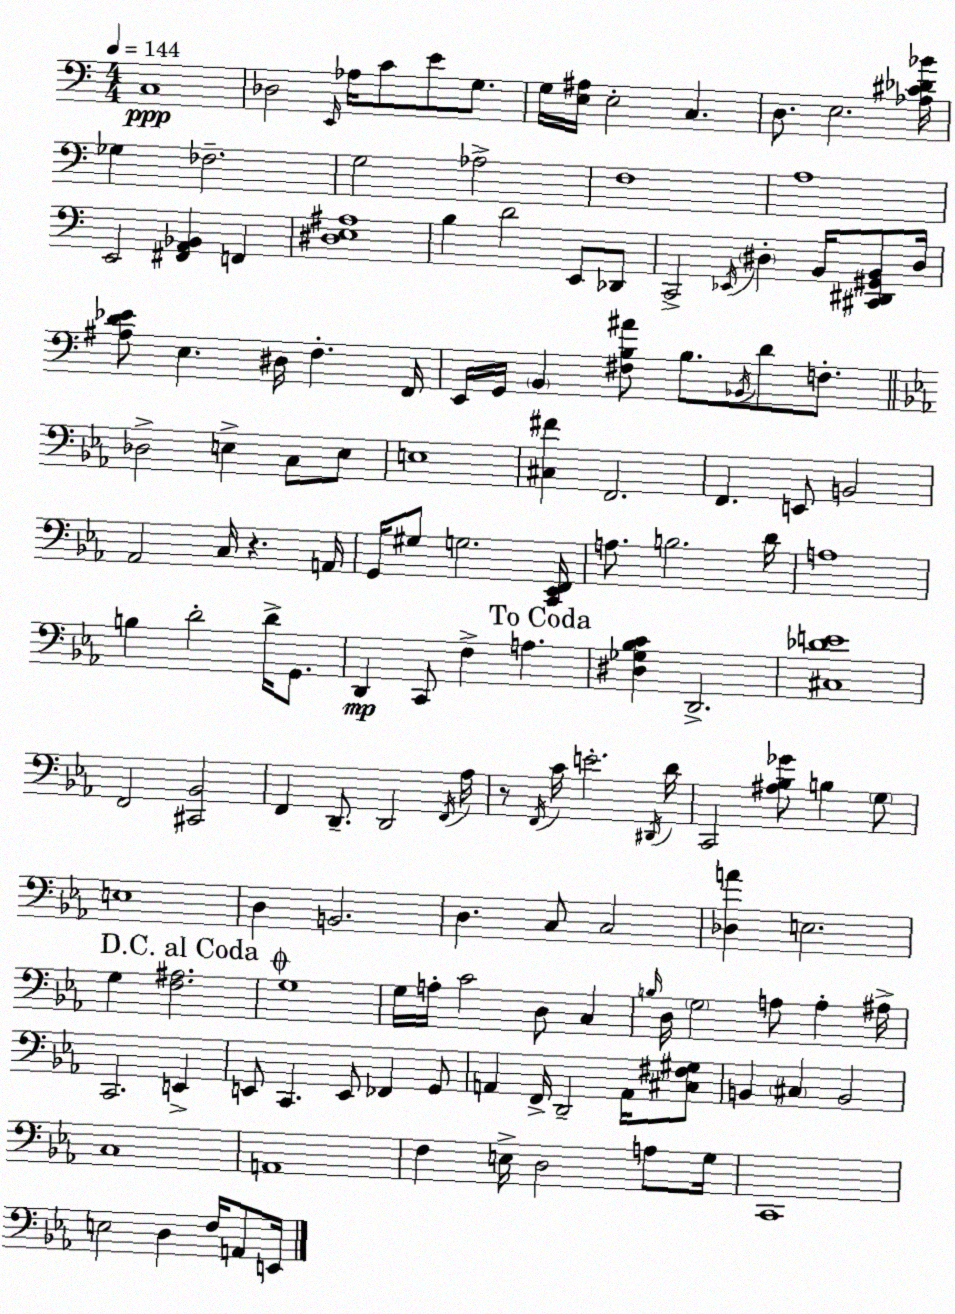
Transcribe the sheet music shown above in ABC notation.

X:1
T:
M:4/4
L:1/8
Q:1/4=144
K:Am clef=bass
!ppp!C,8 | _D,4 {E,,/2} _A,/2 C E G,3/2 | G,/2 [E,^A,]/2 .E,4 C,3 | D,3/2 E,6 [_A,^C_D_B]/2 |
_G,2 !tenuto!_F,6 | G,4 !accent!_A,4 | F,8 | A,8 |
E,,4 [^F,,A,,_B,,]2 =F,,2 | [^D,E,^A,]8 | B,2 D4 E,, _D,, | !accent!C,,4 {/_E,,/2} .^D,2 B,,/2 [^C,,^D,,^G,,B,,] ^D,/2 |
[^A,D_E] =E,3 ^D,/2 .F,3 F,,/2 | E,,/2 G,,/2 B,,2 [^F,B,^A] B,3/2 {/_B,,/2} D .=F,3/2 ||
K:Eb clef=bass
!accent!_D,4 !accent!=E,2 C, =E, | =E,8 | [^C,^F]2 =F,,6 | F,,3 =E,, =B,,4 |
A,,4 C,/2 z3 =A,,/2 | G,,/2 ^G, =G,6 [C,,E,,F,,]/2 | =A,3/2 =B,6 D/2 | =A,8 |
=B,2 .D4 !accent!D/2 G,,3/2 | !mp!D,,2 C,, !accent!F,2 =A,3 "^To Coda"| [^D,_G,B,C]2 !accent!=D,,6 | [^C,_D=E]8 |
F,,4 [^C,,B,,]4 | F,,2 !tenuto!D,,3/2 D,,4 {/F,,/2} A,/2 | z {/F,,/2} C/2 .=E6 {/^D,,/2} =D/2 | C,,4 [^A,B,_G] =B,2 =G, |
=E,8 | D,2 =B,,6 | D,3 C, C,4 | [_D,=A]2 =E,6 |
G,2 [F,^A,]6 "^D.C. al Coda"| !coda!G,8 | G,/2 .=A,/2 C4 D, C,2 | {=B,/2} D,/2 G,4 =A, .=A,2 !accent!^A,/2 |
C,,6 !accent!=E,,2 | =E,, C,,3 =E,, _F,,2 G,, | =A,,2 !accent!F,,/2 !tenuto!D,,4 =A,,/2 [^C,^F,^G,] | =B,,2 ^C,2 =B,,4 |
C,8 | =A,,8 | F,2 !accent!=E,/2 D,4 =A, G,/2 | C,,8 |
=E,4 D,2 F,/2 =A,, =E,,/2 |]